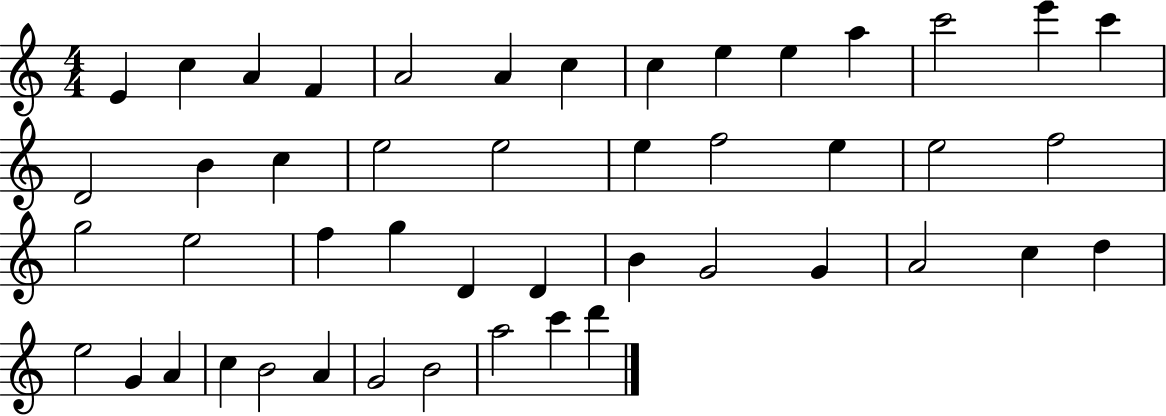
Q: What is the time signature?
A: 4/4